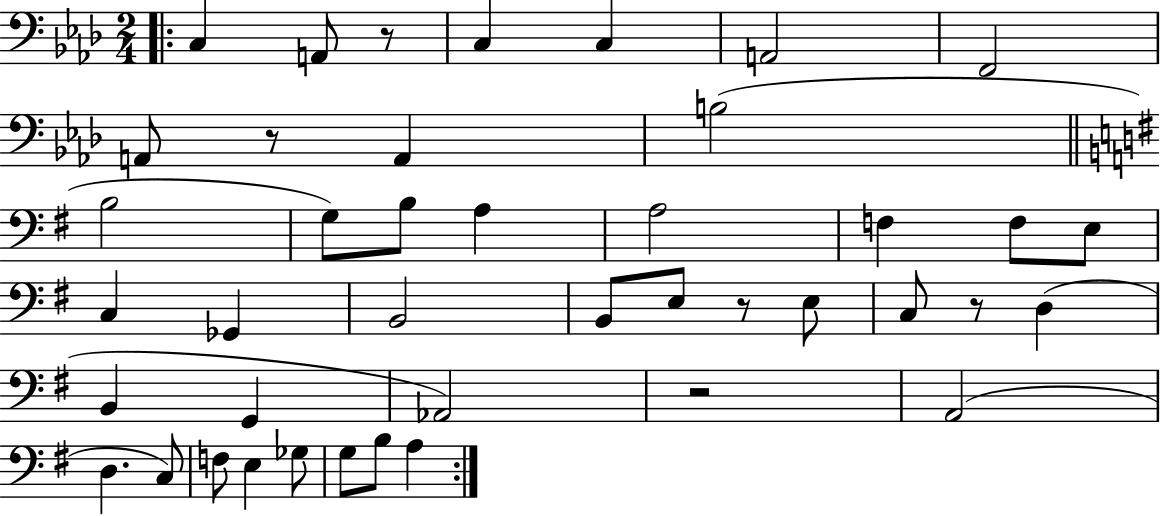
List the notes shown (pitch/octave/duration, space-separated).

C3/q A2/e R/e C3/q C3/q A2/h F2/h A2/e R/e A2/q B3/h B3/h G3/e B3/e A3/q A3/h F3/q F3/e E3/e C3/q Gb2/q B2/h B2/e E3/e R/e E3/e C3/e R/e D3/q B2/q G2/q Ab2/h R/h A2/h D3/q. C3/e F3/e E3/q Gb3/e G3/e B3/e A3/q